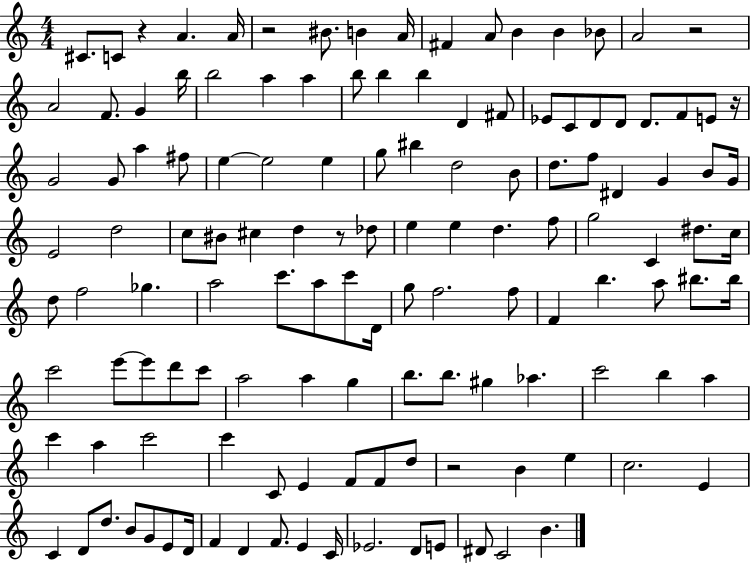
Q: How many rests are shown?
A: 6